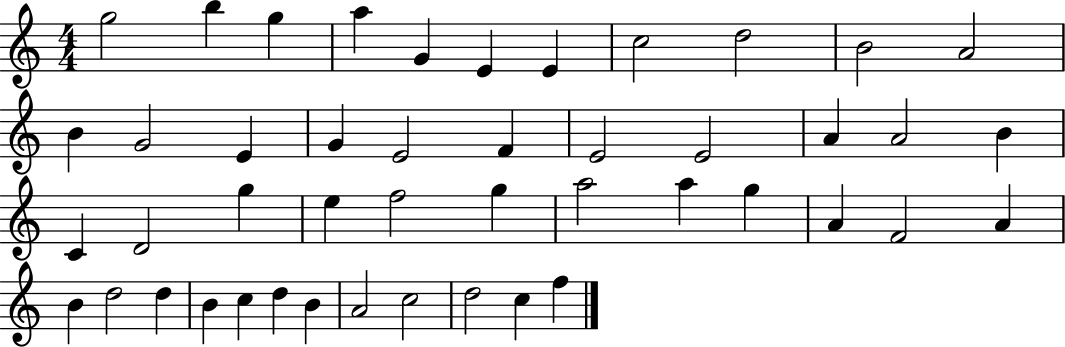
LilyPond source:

{
  \clef treble
  \numericTimeSignature
  \time 4/4
  \key c \major
  g''2 b''4 g''4 | a''4 g'4 e'4 e'4 | c''2 d''2 | b'2 a'2 | \break b'4 g'2 e'4 | g'4 e'2 f'4 | e'2 e'2 | a'4 a'2 b'4 | \break c'4 d'2 g''4 | e''4 f''2 g''4 | a''2 a''4 g''4 | a'4 f'2 a'4 | \break b'4 d''2 d''4 | b'4 c''4 d''4 b'4 | a'2 c''2 | d''2 c''4 f''4 | \break \bar "|."
}